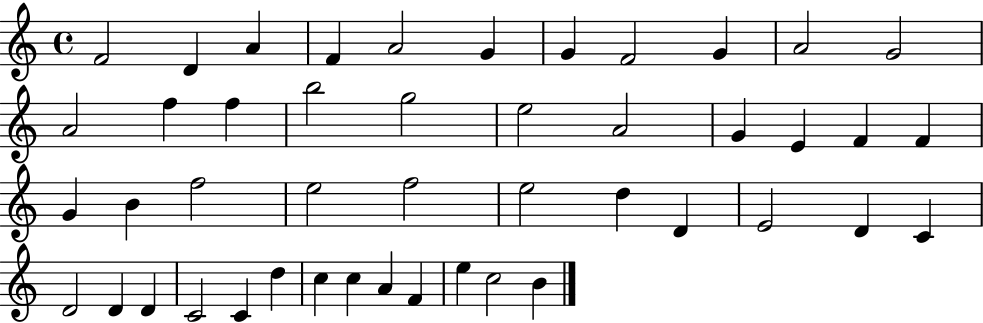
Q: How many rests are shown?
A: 0